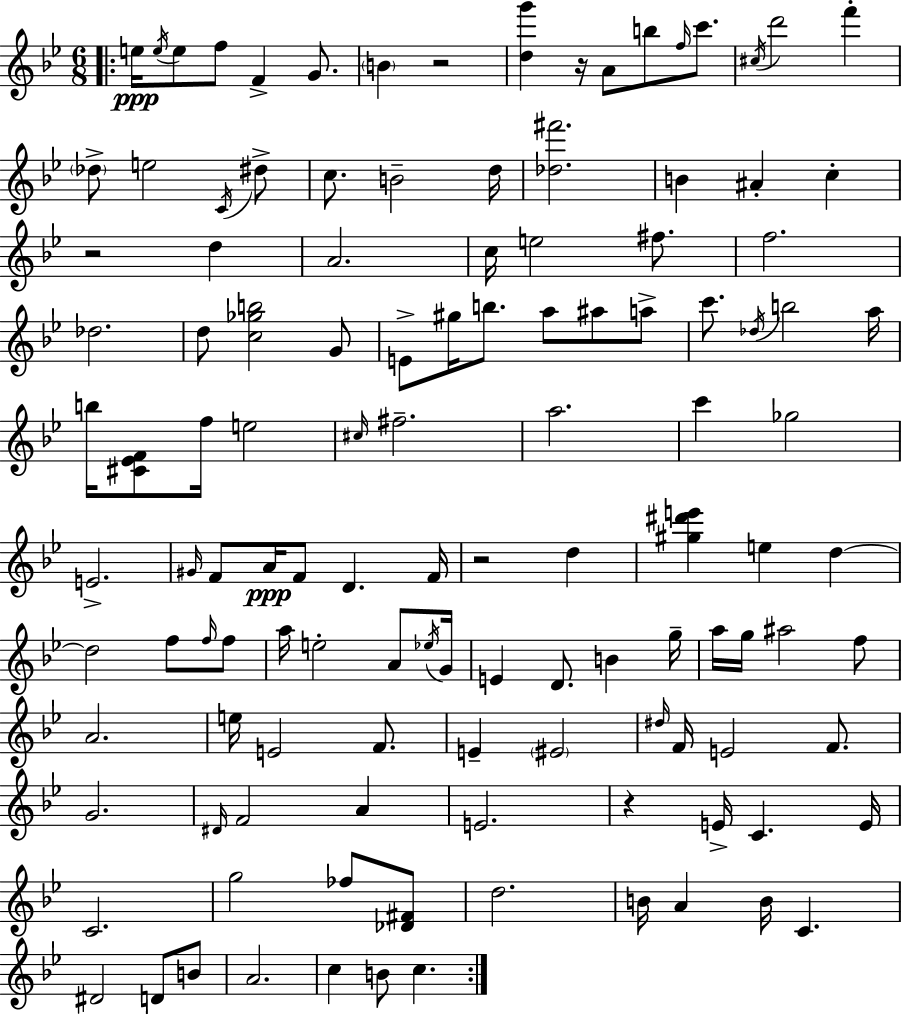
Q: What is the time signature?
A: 6/8